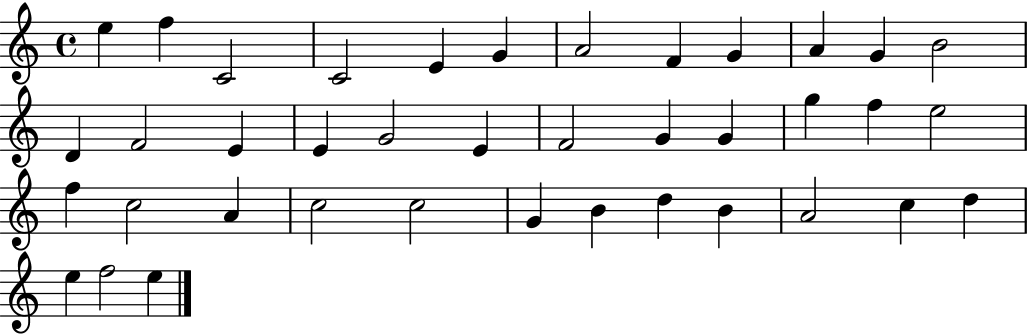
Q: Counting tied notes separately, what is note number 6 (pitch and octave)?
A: G4